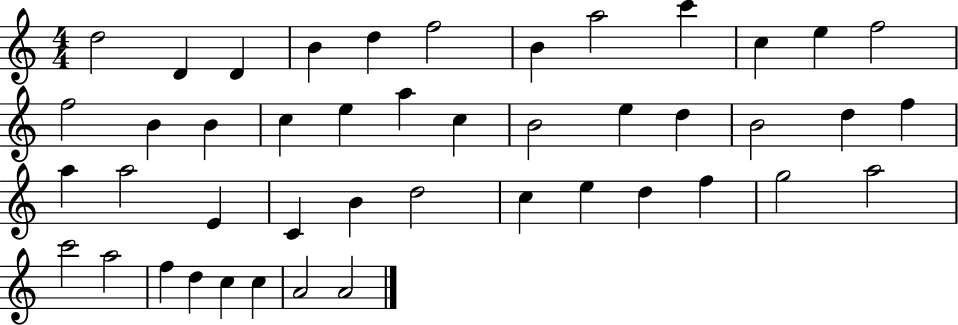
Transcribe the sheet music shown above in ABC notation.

X:1
T:
M:4/4
L:1/8
K:C
d4 D2 D2 | B2 d2 f4 | B2 a4 c'2 | c2 e2 f4 |
f4 B2 B2 | c2 e2 a2 c2 | B4 e2 d2 | B4 d2 f2 |
a2 a4 E2 | C2 B2 d4 | c2 e2 d2 f2 | g4 a4 |
c'4 a4 | f2 d2 c2 c2 | A4 A4 |]